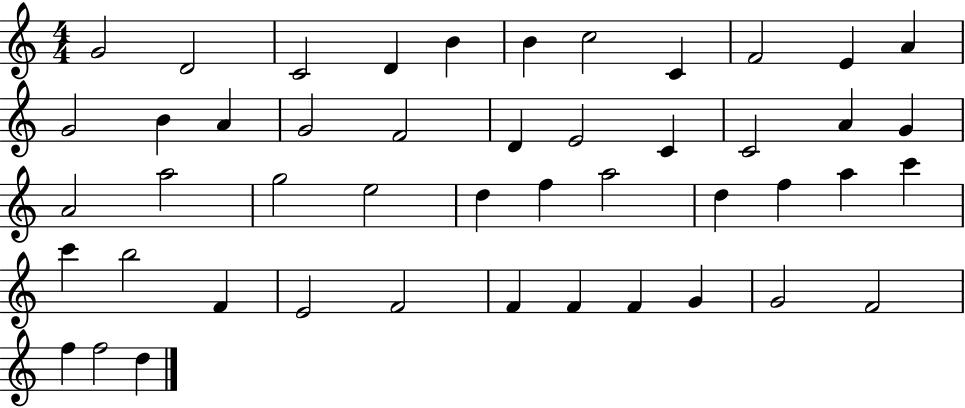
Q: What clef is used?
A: treble